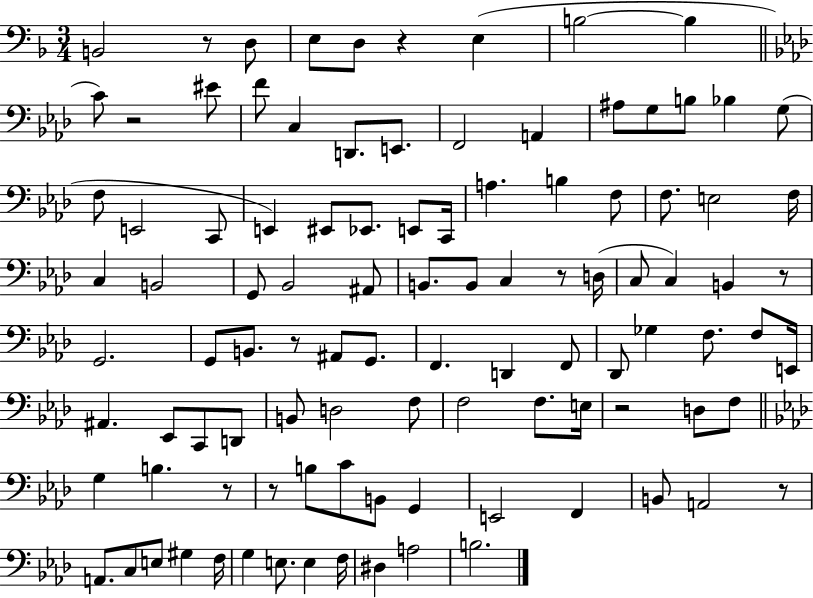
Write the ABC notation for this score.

X:1
T:
M:3/4
L:1/8
K:F clef=bass
=B,,4 z D, | E, D, z2 (E,2 | =B,4- =B,2 ||
K:Fm clef=bass
C) z4 ^E | F C,2 =D,,3/2 =E,,3/2 | F,,4 =A,,2 | ^A, G, =B, _B,2 (G, |
F, =E,,4 C,, | =E,,2) ^E,, _E,,3/2 =E,, C,,/2 | =A,3 =B,2 F, | F,3/2 =E,4 F,/2 |
C,2 =B,,4 | G,, B,,4 ^A,, | =B,,3/2 =B,, C,2 z (=D,/2 | C, C,2) =B,,2 z |
G,,6 | G,, =B,,3/2 z ^A,, G,,3/2 | F,,3 =D,,2 F,, | D,, _G,2 F,3/2 F, =E,,/2 |
^A,,3 E,, C,, =D,, | =B,, =D,4 F, | F,4 F,3/2 =E,/2 | z4 =D, F, ||
K:Ab clef=bass
G,2 =B,3 z | z =B, C =B,, G,,2 | =E,,4 F,,2 | =B,, =A,,4 z |
=A,,3/2 C, =E, ^G,2 F,/2 | G,2 =E,3/2 =E,2 F,/2 | ^D,2 =A,4 | =B,6 |]